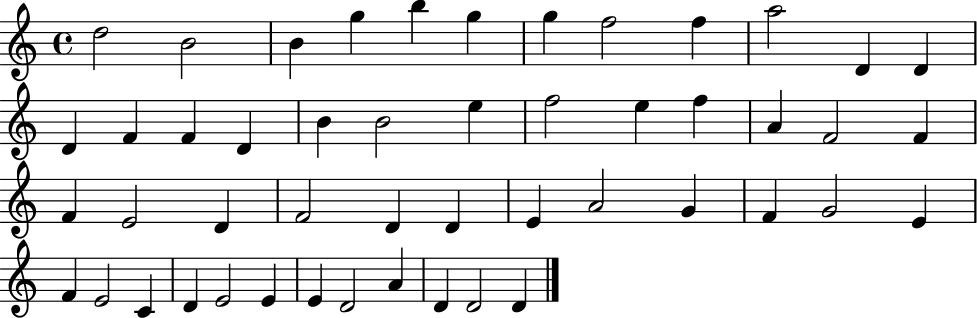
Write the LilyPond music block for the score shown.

{
  \clef treble
  \time 4/4
  \defaultTimeSignature
  \key c \major
  d''2 b'2 | b'4 g''4 b''4 g''4 | g''4 f''2 f''4 | a''2 d'4 d'4 | \break d'4 f'4 f'4 d'4 | b'4 b'2 e''4 | f''2 e''4 f''4 | a'4 f'2 f'4 | \break f'4 e'2 d'4 | f'2 d'4 d'4 | e'4 a'2 g'4 | f'4 g'2 e'4 | \break f'4 e'2 c'4 | d'4 e'2 e'4 | e'4 d'2 a'4 | d'4 d'2 d'4 | \break \bar "|."
}